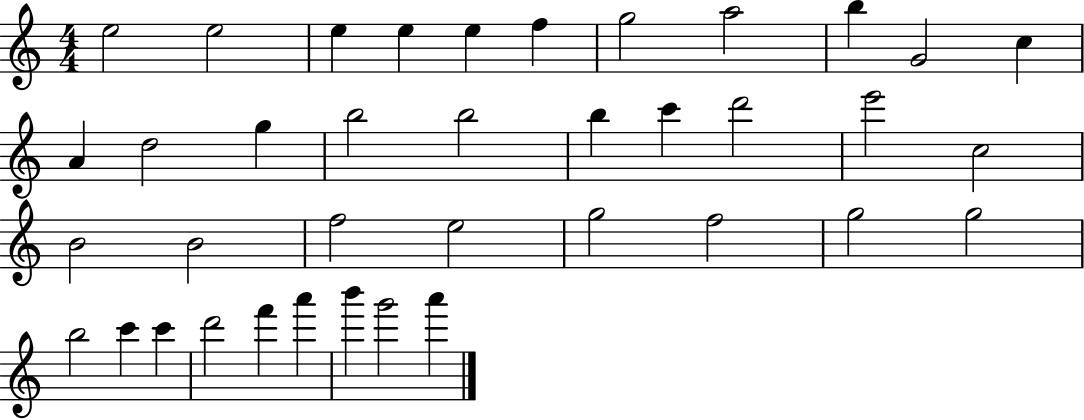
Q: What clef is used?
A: treble